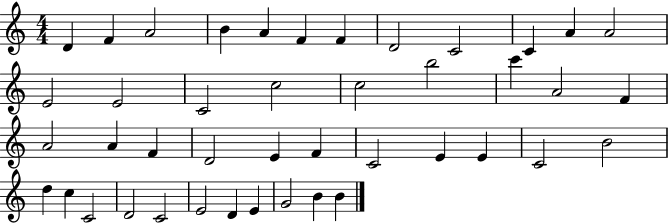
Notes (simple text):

D4/q F4/q A4/h B4/q A4/q F4/q F4/q D4/h C4/h C4/q A4/q A4/h E4/h E4/h C4/h C5/h C5/h B5/h C6/q A4/h F4/q A4/h A4/q F4/q D4/h E4/q F4/q C4/h E4/q E4/q C4/h B4/h D5/q C5/q C4/h D4/h C4/h E4/h D4/q E4/q G4/h B4/q B4/q